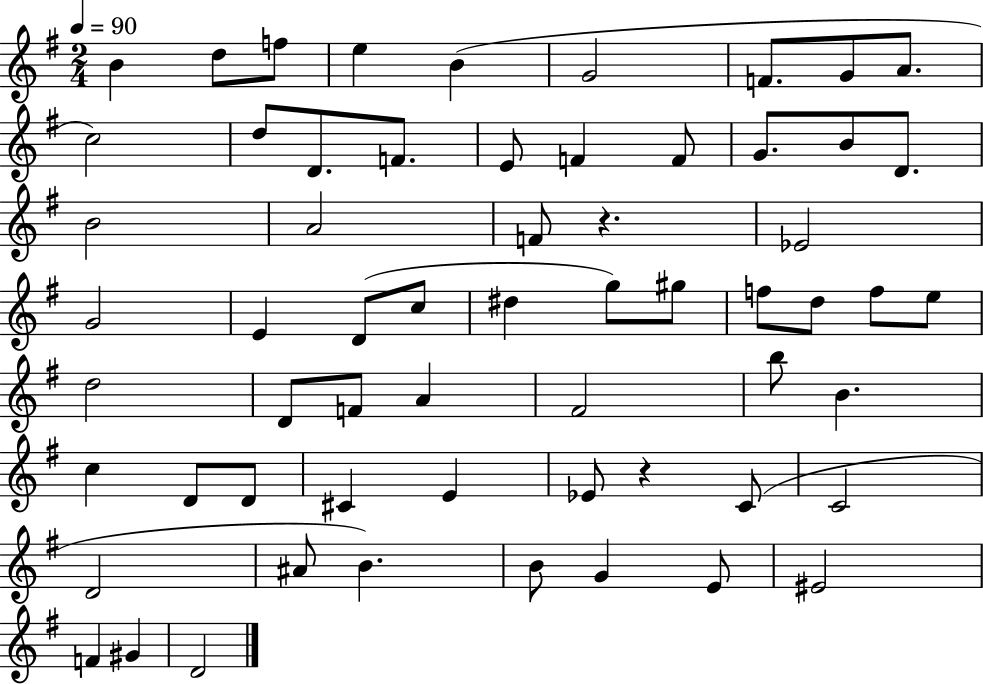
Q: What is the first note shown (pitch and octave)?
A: B4